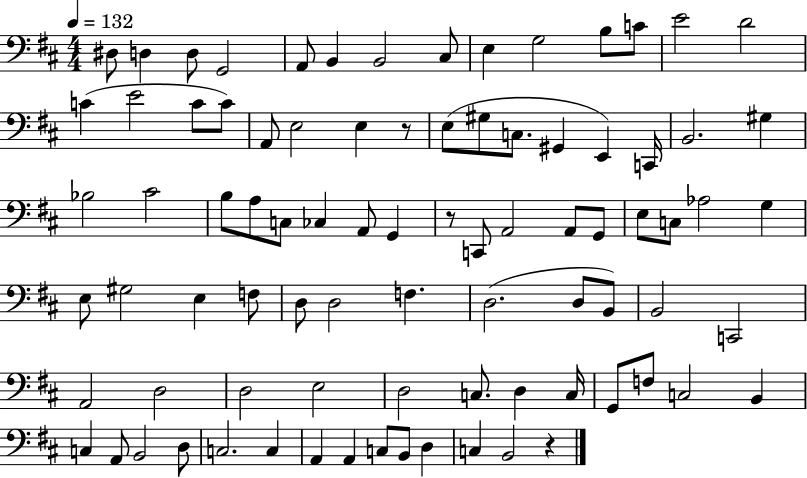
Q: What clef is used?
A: bass